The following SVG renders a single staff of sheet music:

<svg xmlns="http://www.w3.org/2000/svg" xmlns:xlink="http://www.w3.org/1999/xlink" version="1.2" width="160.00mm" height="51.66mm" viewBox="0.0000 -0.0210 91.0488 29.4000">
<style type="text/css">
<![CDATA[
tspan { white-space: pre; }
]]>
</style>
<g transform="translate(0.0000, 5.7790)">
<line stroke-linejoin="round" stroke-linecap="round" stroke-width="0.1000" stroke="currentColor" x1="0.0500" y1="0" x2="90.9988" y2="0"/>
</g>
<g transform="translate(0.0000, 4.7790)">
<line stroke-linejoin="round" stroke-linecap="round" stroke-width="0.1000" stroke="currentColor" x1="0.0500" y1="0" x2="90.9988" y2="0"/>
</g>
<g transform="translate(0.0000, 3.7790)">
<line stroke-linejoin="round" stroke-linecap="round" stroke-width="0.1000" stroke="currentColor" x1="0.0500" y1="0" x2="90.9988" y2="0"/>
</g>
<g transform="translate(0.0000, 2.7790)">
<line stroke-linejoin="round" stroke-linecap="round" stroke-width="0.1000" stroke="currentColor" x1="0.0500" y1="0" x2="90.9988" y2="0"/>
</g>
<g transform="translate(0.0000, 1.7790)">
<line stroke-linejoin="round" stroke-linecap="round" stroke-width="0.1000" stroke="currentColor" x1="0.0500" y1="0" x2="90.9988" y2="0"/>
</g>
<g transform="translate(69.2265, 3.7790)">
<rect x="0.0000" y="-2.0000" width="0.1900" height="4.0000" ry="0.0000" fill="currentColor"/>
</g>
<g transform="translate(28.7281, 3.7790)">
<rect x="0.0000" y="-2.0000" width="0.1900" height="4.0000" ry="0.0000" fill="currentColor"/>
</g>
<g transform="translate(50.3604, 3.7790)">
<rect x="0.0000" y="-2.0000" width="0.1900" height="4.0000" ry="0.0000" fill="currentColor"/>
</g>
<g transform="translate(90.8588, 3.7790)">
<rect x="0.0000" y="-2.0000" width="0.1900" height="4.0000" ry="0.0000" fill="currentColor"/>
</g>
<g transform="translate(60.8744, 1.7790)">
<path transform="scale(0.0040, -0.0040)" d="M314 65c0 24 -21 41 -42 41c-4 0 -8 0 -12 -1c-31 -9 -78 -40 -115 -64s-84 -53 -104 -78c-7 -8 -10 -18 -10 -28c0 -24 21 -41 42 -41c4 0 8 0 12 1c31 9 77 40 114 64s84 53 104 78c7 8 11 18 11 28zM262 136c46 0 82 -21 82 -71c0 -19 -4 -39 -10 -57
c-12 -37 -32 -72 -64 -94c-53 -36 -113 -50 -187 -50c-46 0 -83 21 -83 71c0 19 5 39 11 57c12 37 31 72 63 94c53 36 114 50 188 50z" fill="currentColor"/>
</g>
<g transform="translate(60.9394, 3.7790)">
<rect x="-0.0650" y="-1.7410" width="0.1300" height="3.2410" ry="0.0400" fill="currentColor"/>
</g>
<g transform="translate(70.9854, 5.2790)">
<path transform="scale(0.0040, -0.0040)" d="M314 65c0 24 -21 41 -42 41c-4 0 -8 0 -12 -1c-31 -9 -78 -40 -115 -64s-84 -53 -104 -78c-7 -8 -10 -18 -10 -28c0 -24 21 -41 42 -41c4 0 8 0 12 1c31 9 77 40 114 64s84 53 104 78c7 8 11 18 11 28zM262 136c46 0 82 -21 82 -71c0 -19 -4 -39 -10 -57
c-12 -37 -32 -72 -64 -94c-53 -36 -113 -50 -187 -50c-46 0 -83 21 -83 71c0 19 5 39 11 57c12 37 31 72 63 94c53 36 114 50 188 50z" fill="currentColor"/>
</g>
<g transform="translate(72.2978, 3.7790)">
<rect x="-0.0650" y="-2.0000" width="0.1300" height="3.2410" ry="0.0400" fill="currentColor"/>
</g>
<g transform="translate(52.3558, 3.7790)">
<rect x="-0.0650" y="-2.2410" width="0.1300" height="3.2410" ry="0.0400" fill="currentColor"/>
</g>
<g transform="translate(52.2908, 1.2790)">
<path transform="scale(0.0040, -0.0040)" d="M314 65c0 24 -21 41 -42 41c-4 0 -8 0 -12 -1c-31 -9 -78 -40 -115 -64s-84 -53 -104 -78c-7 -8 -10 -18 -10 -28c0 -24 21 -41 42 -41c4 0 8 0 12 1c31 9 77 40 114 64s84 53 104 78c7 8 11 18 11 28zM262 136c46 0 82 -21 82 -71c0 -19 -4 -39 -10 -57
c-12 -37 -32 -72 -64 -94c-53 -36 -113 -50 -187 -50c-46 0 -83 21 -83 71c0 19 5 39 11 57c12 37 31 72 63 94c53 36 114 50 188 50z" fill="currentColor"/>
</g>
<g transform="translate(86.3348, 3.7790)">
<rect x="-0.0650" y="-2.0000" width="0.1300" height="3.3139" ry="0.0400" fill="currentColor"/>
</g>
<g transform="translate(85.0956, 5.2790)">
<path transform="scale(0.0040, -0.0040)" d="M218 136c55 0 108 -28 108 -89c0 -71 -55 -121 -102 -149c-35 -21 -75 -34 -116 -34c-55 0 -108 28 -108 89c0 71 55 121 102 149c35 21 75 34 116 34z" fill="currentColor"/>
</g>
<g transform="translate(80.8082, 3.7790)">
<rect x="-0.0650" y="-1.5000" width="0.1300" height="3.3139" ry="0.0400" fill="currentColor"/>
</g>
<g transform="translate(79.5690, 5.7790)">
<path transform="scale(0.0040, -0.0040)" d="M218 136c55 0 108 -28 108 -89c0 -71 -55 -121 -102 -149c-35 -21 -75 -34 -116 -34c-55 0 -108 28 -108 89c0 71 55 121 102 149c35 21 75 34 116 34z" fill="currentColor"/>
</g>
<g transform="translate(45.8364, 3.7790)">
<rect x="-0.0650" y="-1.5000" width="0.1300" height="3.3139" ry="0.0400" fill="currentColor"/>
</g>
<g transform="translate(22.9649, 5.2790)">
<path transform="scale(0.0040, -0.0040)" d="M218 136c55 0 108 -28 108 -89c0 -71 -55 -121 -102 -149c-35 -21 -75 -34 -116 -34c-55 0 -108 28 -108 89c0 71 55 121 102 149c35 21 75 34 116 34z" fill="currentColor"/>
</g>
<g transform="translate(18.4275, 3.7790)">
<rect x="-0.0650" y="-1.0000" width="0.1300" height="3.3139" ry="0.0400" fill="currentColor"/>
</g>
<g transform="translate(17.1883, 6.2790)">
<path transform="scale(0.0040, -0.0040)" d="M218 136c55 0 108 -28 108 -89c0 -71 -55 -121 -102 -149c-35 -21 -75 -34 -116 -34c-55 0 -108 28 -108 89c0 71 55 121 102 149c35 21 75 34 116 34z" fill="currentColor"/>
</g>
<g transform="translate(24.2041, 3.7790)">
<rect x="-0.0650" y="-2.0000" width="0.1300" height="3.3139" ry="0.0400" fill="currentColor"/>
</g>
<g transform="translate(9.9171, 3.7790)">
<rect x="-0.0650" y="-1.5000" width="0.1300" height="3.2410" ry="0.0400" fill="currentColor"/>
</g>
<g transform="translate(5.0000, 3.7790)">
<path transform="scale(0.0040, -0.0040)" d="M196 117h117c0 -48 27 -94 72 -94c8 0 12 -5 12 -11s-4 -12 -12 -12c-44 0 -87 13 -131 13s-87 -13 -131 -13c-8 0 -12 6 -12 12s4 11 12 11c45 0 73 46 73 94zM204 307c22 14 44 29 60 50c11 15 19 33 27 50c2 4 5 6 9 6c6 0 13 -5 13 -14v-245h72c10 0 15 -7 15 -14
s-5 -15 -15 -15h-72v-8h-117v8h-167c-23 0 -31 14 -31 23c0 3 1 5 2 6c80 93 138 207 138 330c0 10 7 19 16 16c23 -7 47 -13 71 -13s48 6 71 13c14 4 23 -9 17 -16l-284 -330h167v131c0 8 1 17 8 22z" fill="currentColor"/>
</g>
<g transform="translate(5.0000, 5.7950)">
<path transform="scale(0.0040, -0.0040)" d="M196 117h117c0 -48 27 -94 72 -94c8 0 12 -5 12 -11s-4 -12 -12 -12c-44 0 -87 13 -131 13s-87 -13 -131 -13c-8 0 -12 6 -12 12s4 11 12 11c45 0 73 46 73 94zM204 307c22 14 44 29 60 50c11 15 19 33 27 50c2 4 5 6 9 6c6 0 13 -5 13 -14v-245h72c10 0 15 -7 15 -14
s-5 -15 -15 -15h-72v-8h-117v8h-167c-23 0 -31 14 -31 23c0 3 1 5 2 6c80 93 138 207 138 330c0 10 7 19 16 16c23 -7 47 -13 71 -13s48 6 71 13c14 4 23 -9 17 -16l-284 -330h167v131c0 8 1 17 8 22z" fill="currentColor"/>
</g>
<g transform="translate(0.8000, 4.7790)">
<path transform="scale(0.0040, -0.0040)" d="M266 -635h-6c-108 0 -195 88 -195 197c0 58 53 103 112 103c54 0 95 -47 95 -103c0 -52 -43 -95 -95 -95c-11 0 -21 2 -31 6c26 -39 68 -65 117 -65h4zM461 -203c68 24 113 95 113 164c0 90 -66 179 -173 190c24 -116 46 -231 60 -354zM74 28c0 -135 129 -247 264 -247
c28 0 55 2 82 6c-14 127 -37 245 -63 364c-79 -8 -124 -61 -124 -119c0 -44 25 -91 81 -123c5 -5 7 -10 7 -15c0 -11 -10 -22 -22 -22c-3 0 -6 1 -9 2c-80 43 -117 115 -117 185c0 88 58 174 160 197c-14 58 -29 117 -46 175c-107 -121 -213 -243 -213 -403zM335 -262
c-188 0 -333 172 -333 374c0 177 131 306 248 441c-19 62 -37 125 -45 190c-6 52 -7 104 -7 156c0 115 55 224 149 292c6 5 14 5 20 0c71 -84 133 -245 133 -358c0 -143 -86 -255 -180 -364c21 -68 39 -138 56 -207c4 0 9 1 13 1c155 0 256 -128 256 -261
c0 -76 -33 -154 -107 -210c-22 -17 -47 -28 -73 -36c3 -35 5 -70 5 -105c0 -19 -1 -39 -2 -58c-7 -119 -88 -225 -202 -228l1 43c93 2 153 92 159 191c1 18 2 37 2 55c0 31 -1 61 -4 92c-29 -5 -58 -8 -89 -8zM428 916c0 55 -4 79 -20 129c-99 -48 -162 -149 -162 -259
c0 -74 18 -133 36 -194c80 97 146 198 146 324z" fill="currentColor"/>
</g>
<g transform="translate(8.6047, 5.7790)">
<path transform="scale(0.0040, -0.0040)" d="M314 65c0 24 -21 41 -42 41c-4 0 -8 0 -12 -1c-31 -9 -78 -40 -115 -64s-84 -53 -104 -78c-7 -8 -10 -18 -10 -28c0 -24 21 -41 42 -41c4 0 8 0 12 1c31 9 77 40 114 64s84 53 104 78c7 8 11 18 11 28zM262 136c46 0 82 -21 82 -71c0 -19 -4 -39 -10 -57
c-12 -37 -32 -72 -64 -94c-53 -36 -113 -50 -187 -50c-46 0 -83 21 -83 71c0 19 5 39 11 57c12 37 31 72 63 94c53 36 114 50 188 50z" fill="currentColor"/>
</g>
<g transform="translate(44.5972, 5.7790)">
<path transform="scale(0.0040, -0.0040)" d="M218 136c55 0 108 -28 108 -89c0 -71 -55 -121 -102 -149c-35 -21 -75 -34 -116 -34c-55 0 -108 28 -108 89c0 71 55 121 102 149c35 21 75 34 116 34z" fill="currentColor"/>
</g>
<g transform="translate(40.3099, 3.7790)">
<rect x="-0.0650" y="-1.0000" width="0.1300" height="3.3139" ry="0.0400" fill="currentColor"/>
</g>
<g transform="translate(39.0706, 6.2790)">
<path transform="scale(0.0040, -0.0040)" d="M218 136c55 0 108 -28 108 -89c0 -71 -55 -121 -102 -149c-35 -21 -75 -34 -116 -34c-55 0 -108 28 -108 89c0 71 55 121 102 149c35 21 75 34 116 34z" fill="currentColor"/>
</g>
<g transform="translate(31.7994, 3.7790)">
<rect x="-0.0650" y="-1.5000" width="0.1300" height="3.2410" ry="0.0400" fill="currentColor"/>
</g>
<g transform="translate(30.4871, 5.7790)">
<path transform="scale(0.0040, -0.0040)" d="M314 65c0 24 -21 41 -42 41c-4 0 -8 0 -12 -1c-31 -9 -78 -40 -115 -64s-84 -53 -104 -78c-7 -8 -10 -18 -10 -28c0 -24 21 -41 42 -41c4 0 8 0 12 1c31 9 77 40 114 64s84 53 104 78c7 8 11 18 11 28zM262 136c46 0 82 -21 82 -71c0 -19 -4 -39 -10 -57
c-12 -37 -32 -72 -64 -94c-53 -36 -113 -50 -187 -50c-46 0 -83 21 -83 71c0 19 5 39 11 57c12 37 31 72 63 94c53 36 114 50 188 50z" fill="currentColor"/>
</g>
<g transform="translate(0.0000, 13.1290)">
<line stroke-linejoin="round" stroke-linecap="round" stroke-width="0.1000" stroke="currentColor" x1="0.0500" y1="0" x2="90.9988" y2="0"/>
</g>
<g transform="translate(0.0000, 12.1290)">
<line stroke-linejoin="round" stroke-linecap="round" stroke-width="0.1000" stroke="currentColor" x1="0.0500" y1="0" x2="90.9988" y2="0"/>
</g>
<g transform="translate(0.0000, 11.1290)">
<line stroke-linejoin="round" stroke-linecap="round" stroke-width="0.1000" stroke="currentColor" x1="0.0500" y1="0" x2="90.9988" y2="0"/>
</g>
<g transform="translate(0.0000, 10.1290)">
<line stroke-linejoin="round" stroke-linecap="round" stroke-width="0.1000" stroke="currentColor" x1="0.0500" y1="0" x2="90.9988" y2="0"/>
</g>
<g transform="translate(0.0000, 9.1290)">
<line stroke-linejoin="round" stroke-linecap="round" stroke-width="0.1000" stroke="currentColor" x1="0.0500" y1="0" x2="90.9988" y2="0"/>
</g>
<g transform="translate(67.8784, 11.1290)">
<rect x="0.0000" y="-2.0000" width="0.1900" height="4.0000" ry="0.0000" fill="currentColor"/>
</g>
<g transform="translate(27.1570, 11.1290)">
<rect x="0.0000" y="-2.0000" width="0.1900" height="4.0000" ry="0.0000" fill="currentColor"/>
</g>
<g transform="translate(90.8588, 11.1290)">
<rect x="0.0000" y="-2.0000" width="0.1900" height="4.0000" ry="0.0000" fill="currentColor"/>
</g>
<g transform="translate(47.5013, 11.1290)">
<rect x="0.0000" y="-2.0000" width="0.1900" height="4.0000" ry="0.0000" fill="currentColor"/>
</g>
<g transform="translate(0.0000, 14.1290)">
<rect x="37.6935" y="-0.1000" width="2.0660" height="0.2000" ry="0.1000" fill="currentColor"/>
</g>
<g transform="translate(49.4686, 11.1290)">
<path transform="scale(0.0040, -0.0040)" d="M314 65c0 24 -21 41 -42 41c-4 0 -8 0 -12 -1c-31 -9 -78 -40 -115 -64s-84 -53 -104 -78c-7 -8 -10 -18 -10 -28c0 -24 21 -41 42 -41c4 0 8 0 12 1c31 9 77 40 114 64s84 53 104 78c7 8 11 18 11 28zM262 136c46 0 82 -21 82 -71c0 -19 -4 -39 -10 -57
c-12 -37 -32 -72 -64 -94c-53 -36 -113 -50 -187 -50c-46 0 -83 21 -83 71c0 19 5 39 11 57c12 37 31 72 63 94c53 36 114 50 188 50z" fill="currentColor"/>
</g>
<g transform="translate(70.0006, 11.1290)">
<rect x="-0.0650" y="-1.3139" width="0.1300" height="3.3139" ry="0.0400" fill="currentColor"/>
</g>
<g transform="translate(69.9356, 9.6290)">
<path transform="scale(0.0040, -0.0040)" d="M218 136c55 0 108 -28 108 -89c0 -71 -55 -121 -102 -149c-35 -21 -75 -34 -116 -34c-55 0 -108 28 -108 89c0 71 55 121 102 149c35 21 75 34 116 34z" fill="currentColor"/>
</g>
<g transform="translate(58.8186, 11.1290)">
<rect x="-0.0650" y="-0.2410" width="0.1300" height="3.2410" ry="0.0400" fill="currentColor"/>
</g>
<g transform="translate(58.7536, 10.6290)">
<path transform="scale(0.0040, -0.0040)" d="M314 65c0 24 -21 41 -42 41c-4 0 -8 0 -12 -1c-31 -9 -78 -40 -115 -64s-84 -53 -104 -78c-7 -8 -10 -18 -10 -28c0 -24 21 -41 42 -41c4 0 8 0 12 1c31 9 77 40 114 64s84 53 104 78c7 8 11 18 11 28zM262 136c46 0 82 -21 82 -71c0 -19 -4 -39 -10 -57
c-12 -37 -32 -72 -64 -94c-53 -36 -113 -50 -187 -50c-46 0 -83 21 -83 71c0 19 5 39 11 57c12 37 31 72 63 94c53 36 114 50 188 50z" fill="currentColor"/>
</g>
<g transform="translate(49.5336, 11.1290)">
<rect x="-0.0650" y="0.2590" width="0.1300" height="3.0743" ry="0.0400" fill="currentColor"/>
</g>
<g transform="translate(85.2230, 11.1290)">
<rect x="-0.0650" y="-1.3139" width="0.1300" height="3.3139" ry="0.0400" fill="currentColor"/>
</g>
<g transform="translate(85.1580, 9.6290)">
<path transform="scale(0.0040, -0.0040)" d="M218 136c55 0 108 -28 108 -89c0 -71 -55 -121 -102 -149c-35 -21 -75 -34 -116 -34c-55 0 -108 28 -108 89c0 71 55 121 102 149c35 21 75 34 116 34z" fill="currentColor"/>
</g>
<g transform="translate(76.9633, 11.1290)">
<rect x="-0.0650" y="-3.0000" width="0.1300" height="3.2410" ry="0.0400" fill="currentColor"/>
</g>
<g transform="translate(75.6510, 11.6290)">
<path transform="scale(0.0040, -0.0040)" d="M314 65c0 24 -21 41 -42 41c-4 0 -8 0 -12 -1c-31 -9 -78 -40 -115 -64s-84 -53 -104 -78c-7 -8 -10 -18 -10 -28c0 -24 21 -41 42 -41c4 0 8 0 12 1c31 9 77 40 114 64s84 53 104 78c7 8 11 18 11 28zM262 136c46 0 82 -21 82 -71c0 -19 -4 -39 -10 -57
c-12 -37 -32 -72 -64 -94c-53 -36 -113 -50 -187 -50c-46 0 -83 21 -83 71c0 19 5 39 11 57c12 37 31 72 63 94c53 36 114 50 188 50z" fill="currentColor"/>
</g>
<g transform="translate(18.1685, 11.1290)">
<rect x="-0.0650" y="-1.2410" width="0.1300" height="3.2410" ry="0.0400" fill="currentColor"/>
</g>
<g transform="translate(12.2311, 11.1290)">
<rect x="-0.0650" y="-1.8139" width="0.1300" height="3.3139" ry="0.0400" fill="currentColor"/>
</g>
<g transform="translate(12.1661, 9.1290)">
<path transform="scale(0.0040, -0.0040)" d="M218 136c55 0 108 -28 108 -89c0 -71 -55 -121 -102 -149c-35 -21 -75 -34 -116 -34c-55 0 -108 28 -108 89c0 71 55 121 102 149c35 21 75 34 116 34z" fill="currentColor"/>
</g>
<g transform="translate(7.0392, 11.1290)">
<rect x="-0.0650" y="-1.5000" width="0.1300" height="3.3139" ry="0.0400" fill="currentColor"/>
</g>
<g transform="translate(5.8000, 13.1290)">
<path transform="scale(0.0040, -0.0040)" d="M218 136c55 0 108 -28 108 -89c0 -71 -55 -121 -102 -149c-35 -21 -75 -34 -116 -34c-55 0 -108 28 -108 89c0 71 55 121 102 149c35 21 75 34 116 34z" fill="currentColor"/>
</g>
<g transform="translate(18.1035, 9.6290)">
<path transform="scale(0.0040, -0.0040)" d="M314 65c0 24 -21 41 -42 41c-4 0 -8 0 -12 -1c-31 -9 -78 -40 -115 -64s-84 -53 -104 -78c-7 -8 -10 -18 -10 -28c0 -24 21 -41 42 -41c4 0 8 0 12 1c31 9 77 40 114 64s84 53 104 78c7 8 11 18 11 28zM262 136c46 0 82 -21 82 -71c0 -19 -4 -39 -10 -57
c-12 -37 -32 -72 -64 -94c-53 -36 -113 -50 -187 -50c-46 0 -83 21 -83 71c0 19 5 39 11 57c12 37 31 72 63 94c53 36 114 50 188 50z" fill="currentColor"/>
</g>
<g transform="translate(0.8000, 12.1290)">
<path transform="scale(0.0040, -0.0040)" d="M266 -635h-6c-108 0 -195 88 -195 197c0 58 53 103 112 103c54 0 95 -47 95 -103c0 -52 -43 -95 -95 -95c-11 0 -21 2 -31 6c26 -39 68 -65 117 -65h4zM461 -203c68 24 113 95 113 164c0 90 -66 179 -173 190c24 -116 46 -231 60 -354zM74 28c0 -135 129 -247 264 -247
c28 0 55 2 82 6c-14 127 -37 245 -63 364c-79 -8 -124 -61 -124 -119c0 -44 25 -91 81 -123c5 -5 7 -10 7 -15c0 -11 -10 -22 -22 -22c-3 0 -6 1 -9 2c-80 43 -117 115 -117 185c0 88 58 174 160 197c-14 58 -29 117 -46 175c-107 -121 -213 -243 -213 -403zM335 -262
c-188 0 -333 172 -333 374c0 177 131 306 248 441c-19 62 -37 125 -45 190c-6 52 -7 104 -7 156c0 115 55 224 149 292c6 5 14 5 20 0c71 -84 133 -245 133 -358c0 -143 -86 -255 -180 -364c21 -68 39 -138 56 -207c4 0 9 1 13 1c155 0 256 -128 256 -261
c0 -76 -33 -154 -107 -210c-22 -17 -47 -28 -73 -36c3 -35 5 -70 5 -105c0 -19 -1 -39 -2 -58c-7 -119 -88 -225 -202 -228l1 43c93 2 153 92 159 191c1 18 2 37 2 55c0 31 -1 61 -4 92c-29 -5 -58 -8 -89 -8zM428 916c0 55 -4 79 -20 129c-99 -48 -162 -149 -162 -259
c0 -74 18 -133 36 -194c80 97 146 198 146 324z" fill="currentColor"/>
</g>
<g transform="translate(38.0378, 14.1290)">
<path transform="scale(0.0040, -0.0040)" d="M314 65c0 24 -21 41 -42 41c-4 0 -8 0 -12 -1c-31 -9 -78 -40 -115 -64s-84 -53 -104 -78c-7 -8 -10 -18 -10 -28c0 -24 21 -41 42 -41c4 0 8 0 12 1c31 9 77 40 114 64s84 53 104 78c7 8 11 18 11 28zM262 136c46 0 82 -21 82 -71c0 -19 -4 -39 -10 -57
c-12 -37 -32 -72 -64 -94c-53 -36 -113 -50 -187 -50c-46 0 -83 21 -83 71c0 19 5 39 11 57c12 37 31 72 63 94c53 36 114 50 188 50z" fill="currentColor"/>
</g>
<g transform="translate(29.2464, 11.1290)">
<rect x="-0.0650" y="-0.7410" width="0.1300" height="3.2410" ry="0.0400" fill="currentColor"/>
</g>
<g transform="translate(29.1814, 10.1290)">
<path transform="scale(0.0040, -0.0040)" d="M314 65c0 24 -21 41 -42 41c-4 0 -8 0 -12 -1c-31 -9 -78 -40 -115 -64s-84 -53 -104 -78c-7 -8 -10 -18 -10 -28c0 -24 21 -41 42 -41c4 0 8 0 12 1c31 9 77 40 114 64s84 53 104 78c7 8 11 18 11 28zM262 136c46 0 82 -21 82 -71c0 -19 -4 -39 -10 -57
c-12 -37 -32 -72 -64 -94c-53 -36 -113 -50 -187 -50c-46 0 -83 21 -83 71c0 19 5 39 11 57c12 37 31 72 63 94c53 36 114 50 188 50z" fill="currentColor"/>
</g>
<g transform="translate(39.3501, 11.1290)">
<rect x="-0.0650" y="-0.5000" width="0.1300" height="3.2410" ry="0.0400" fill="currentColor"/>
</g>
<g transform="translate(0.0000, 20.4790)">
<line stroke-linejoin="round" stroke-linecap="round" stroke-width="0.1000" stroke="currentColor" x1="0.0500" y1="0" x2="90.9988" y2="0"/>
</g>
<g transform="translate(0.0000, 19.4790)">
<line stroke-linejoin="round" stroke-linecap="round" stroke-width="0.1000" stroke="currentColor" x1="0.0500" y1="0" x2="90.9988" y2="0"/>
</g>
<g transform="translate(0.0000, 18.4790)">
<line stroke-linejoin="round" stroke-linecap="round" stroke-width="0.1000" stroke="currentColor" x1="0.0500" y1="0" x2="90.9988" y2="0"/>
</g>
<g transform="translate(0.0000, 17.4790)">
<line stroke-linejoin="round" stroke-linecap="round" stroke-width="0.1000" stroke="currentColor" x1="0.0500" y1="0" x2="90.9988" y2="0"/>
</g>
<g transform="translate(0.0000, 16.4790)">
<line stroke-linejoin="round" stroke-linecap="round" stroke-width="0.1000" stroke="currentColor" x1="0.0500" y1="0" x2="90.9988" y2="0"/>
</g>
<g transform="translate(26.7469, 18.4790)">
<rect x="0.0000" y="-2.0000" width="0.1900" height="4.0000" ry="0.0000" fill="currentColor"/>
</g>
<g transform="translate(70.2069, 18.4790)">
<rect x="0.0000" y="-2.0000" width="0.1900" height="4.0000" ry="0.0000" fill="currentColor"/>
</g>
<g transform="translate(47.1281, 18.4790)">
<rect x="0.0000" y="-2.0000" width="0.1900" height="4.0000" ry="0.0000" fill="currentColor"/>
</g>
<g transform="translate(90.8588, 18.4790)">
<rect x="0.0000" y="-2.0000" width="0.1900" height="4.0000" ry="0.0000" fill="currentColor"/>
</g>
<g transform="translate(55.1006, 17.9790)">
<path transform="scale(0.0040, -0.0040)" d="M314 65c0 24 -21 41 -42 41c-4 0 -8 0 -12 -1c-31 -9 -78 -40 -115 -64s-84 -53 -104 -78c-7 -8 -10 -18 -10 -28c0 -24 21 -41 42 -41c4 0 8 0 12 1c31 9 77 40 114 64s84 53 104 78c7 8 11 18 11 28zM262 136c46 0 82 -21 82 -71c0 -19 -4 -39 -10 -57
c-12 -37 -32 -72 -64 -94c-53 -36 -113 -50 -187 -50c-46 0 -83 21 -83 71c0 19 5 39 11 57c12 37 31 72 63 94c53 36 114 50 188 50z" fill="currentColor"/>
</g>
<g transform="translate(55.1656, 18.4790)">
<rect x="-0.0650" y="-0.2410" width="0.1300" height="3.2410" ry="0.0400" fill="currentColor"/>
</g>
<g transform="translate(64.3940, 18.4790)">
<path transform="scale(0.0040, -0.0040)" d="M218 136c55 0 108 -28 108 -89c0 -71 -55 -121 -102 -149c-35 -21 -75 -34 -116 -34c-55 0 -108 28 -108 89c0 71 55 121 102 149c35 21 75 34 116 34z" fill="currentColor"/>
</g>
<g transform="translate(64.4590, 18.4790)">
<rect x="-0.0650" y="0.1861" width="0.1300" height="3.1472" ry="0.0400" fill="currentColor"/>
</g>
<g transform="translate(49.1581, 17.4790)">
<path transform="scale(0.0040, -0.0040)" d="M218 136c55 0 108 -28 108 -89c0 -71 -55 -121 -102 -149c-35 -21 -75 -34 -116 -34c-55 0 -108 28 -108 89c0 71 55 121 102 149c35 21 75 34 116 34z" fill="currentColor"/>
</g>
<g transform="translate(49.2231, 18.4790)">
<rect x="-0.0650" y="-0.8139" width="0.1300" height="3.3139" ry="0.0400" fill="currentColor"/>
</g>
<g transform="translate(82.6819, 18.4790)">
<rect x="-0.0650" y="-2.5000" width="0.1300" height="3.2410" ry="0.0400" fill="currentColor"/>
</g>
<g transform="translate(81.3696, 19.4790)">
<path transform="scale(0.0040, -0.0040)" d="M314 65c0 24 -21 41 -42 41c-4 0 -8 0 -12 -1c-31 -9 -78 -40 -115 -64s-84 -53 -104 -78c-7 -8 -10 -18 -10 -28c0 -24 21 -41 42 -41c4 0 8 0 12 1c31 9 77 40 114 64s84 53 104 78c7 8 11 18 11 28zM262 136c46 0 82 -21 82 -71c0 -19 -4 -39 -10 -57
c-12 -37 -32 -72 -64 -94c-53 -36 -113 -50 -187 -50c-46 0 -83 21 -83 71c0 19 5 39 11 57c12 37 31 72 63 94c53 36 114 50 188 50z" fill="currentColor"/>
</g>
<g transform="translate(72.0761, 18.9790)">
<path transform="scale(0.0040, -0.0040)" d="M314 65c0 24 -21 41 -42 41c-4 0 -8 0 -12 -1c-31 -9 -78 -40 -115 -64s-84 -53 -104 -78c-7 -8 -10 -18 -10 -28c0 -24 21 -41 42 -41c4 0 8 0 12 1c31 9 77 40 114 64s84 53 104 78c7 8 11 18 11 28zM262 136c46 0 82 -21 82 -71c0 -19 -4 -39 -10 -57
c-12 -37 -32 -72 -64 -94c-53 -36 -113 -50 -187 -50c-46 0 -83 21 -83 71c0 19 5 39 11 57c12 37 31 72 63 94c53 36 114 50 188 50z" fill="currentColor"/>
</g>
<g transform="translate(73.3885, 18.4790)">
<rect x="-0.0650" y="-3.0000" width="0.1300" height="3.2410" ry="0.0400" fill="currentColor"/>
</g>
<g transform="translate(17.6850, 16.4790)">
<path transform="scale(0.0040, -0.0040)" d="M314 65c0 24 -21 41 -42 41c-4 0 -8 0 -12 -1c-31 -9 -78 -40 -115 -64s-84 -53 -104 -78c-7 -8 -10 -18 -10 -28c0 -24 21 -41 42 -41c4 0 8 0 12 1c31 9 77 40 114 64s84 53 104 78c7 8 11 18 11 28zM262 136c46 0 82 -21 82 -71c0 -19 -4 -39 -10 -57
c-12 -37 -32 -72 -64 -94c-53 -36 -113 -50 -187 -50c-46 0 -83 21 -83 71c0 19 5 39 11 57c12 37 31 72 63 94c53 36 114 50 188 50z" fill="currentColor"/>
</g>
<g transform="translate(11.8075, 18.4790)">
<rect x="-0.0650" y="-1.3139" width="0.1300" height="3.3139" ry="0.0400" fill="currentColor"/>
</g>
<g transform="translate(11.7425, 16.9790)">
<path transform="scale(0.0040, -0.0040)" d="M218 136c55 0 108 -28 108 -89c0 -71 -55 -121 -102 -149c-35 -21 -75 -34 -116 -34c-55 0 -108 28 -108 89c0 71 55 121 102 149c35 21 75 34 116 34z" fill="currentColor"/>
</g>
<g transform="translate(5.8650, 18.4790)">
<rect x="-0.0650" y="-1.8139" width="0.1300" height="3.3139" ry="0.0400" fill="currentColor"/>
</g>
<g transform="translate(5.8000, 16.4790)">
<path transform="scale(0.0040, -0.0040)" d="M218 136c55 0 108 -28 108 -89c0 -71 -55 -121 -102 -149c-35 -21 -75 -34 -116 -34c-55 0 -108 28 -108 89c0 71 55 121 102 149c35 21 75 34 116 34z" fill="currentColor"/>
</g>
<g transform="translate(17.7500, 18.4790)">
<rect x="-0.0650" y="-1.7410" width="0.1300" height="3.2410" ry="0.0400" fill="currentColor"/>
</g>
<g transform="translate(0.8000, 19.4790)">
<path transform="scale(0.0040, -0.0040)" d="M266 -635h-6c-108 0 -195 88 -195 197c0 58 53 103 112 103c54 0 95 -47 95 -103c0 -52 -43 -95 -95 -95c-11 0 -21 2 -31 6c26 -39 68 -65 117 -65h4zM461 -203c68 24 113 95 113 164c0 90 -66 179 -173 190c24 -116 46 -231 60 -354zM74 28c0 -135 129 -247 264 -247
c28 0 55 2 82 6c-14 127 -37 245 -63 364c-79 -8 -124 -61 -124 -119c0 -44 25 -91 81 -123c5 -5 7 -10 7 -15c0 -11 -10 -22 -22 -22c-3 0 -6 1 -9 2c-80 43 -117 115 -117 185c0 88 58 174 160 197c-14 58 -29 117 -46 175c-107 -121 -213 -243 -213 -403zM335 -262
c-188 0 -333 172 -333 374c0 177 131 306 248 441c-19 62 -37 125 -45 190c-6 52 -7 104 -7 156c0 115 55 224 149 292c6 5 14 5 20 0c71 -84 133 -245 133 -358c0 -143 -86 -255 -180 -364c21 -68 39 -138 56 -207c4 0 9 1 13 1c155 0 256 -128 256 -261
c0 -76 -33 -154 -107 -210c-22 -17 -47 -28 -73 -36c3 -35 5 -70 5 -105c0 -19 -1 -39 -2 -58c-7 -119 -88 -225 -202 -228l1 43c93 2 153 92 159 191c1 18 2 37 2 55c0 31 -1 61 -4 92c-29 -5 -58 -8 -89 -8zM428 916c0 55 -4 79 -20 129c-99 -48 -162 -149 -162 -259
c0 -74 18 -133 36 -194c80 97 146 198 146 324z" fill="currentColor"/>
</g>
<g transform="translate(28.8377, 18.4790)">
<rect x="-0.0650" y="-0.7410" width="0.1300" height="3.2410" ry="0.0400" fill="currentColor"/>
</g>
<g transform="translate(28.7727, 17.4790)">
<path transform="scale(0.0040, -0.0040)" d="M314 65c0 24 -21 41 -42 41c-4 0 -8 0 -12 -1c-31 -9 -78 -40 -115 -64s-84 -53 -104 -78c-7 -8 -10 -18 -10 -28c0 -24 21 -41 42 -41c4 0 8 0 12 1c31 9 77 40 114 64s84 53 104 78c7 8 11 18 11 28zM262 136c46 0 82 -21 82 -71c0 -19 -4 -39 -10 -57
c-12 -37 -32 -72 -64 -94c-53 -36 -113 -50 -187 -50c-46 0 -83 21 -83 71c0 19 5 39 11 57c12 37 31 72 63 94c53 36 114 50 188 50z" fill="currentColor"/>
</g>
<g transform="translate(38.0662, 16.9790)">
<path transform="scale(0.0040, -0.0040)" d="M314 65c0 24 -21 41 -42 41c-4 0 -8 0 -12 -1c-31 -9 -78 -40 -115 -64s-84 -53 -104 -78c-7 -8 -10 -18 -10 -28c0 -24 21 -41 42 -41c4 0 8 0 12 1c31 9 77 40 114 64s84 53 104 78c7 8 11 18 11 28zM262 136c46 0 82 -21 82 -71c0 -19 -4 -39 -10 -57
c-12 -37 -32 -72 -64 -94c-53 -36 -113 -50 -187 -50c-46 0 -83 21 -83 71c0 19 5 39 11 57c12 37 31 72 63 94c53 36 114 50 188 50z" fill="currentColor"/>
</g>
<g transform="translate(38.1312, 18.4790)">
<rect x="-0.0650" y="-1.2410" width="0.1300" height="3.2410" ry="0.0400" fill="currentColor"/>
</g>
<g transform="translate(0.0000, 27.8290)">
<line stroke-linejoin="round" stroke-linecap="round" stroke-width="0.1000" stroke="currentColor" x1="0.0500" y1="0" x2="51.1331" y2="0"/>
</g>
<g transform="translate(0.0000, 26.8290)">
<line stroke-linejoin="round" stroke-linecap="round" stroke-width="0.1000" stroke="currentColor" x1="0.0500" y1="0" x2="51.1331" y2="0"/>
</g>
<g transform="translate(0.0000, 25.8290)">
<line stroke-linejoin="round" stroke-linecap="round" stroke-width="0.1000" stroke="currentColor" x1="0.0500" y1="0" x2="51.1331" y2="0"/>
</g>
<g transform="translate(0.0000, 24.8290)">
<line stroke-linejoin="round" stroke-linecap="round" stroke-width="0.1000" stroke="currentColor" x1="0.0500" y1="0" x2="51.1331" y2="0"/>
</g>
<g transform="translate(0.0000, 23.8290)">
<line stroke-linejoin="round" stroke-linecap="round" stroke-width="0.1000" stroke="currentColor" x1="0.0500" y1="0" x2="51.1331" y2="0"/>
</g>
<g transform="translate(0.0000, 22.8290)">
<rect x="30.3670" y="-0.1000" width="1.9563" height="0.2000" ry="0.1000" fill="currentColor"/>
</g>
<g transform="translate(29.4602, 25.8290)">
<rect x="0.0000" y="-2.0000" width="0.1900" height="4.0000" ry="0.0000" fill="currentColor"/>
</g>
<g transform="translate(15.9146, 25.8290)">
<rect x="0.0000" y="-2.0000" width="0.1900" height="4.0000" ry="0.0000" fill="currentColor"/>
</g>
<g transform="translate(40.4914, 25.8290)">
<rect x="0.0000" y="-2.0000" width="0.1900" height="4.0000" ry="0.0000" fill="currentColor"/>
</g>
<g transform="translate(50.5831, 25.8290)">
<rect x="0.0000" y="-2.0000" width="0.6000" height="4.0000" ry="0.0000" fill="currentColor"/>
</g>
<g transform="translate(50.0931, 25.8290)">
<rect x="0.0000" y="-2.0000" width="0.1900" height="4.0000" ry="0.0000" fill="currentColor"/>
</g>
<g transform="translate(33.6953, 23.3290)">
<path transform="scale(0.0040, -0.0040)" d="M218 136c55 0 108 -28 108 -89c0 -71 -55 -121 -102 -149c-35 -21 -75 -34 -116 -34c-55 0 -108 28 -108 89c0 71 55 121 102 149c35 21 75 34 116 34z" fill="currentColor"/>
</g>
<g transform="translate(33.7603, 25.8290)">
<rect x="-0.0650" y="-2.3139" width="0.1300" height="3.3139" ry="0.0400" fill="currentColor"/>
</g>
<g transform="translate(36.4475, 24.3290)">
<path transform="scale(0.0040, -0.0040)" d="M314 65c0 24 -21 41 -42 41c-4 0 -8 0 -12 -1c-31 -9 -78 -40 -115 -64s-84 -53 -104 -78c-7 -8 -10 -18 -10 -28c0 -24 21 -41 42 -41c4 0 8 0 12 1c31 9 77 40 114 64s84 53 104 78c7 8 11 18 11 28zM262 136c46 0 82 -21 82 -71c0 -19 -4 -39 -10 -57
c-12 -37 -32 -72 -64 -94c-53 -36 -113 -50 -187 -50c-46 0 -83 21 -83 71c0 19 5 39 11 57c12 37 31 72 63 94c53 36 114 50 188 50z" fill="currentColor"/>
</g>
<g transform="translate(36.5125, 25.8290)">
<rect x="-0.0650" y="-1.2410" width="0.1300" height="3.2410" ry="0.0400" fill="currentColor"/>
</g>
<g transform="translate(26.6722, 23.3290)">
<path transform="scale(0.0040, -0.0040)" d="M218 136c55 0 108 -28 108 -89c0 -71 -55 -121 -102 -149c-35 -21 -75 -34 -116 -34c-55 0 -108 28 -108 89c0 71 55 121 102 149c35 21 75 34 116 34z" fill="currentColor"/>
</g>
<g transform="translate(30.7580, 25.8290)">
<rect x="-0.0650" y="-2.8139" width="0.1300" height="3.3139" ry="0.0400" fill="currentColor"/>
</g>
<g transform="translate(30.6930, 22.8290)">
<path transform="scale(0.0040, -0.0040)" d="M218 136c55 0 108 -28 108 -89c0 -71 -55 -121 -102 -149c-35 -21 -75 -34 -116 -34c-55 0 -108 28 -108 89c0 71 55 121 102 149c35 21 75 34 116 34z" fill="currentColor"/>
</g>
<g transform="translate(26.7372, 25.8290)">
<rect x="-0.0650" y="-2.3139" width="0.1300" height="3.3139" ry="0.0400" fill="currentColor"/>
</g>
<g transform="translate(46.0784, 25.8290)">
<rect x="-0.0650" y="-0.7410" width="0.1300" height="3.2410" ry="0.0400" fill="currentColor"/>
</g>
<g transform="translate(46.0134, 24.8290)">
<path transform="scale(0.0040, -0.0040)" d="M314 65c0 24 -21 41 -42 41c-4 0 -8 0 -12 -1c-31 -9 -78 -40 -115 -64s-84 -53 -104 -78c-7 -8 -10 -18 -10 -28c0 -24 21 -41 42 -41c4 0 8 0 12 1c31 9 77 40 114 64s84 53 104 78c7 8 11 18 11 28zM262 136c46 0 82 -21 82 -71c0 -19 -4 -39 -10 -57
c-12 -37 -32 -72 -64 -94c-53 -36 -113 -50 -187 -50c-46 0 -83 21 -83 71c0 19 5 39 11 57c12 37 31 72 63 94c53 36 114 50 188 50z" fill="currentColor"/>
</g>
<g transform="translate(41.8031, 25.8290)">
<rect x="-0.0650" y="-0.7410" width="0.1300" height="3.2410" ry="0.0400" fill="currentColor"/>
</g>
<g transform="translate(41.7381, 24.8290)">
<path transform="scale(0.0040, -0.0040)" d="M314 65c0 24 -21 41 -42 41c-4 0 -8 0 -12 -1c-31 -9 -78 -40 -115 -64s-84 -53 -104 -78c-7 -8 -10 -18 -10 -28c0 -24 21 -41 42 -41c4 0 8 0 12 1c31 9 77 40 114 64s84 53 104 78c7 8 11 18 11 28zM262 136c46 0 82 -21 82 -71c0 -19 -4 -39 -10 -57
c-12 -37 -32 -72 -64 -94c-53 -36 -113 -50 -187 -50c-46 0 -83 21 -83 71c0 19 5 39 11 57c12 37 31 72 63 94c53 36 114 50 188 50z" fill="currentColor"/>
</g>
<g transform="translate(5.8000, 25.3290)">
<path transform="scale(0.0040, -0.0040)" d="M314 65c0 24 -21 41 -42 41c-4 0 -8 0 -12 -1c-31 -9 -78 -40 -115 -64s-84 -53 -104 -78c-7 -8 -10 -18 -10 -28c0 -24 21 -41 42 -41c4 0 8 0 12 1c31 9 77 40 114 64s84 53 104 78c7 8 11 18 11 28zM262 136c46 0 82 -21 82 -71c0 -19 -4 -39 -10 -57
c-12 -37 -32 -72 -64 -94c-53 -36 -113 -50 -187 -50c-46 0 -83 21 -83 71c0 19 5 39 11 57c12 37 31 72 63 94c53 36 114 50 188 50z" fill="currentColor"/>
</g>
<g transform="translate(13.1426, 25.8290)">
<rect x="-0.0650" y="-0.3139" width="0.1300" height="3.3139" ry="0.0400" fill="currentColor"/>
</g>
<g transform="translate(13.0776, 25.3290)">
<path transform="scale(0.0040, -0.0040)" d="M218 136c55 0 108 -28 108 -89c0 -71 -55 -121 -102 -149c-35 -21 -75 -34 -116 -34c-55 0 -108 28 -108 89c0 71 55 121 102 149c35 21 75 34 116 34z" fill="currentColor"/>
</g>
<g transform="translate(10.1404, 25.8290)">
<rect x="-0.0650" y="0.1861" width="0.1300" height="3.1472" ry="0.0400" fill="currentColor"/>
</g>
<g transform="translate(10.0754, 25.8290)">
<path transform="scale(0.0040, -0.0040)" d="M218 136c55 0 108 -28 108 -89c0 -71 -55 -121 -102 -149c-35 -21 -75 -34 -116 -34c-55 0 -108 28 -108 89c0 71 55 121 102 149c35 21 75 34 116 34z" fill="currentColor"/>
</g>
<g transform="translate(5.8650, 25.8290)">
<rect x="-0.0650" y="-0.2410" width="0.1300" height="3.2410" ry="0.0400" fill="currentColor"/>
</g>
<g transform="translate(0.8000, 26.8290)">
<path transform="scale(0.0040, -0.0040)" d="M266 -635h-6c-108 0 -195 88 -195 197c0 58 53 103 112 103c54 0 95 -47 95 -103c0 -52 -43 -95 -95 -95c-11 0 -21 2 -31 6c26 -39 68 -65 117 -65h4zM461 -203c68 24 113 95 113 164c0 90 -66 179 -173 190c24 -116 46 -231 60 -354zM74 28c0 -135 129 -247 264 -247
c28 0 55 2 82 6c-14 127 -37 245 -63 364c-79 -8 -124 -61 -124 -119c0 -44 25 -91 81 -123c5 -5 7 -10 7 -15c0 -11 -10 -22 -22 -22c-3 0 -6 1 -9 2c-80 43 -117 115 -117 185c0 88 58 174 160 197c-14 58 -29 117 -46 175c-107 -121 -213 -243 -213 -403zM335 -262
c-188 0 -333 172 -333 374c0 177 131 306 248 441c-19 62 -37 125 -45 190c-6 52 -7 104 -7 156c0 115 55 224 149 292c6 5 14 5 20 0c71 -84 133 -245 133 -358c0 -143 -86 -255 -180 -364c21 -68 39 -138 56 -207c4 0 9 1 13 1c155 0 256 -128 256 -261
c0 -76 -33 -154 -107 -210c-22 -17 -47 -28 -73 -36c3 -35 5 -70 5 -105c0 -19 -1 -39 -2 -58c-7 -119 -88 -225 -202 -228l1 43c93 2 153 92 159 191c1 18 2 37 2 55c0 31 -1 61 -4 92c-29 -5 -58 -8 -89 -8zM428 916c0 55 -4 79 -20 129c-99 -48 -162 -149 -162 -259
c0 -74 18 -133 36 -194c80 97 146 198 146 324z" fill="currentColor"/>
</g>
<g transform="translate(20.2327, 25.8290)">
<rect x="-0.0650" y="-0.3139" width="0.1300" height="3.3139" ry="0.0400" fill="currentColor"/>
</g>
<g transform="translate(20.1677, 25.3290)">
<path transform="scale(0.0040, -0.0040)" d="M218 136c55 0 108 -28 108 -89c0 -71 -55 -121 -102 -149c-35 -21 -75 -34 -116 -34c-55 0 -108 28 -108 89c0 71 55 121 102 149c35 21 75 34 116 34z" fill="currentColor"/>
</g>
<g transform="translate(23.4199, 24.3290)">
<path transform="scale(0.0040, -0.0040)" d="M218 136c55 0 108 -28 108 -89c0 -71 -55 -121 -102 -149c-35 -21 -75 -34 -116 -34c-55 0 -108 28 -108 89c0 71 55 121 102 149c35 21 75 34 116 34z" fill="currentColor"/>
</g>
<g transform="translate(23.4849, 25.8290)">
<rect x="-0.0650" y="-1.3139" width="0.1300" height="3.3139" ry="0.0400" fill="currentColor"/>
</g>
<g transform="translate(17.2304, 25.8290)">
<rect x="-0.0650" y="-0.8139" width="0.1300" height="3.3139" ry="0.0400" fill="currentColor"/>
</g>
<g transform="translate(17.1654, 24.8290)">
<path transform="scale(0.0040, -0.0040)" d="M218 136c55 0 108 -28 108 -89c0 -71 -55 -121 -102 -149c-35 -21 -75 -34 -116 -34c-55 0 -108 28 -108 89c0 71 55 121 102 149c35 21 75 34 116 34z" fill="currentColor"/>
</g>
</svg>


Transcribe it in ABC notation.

X:1
T:
M:4/4
L:1/8
K:C
E4 D2 F2 | E4 D2 E2 | g4 f4 | F4 E2 F2 |
E2 f2 e4 | d4 C4 | B4 c4 | e2 A4 e2 |
f2 e2 f4 | d4 e4 | d2 c4 B2 | A4 G4 |
c4 B2 c2 | d2 c2 e2 g2 | a2 g2 e4 | d4 d4 |]